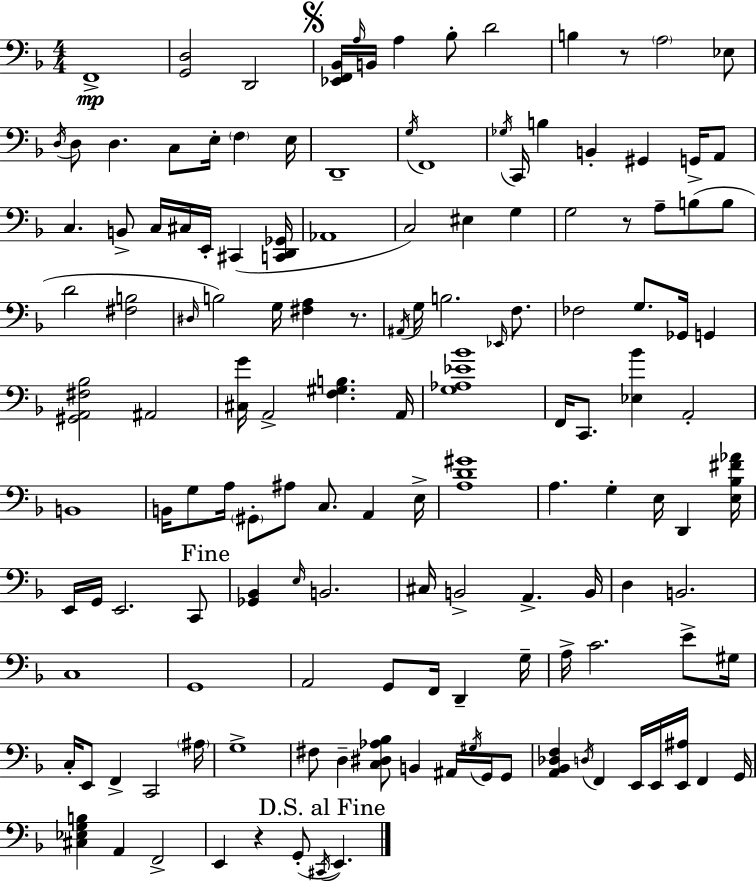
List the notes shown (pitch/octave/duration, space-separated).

F2/w [G2,D3]/h D2/h [Eb2,F2,Bb2]/s {A3/s} B2/s A3/q Bb3/e D4/h B3/q R/e A3/h Eb3/e {D3/s} D3/e D3/q. C3/e E3/s F3/q E3/s D2/w {G3/s} F2/w {Gb3/s} C2/s B3/q B2/q G#2/q G2/s A2/e C3/q. B2/e C3/s C#3/s E2/s C#2/q [C2,D2,Gb2]/s Ab2/w C3/h E#3/q G3/q G3/h R/e A3/e B3/e B3/e D4/h [F#3,B3]/h {D#3/s} B3/h G3/s [F#3,A3]/q R/e. {A#2/s} G3/s B3/h. {Eb2/s} F3/e. Fb3/h G3/e. Gb2/s G2/q [G#2,A2,F#3,Bb3]/h A#2/h [C#3,G4]/s A2/h [F3,G#3,B3]/q. A2/s [G3,Ab3,Eb4,Bb4]/w F2/s C2/e. [Eb3,Bb4]/q A2/h B2/w B2/s G3/e A3/s G#2/e A#3/e C3/e. A2/q E3/s [A3,D4,G#4]/w A3/q. G3/q E3/s D2/q [E3,Bb3,F#4,Ab4]/s E2/s G2/s E2/h. C2/e [Gb2,Bb2]/q {E3/s} B2/h. C#3/s B2/h A2/q. B2/s D3/q B2/h. C3/w G2/w A2/h G2/e F2/s D2/q G3/s A3/s C4/h. E4/e G#3/s C3/s E2/e F2/q C2/h A#3/s G3/w F#3/e D3/q [C3,D#3,Ab3,Bb3]/e B2/q A#2/s {G#3/s} G2/s G2/e [A2,Bb2,Db3,F3]/q {D3/s} F2/q E2/s E2/s [E2,A#3]/s F2/q G2/s [C#3,Eb3,G3,B3]/q A2/q F2/h E2/q R/q G2/e {C#2/s} E2/q.